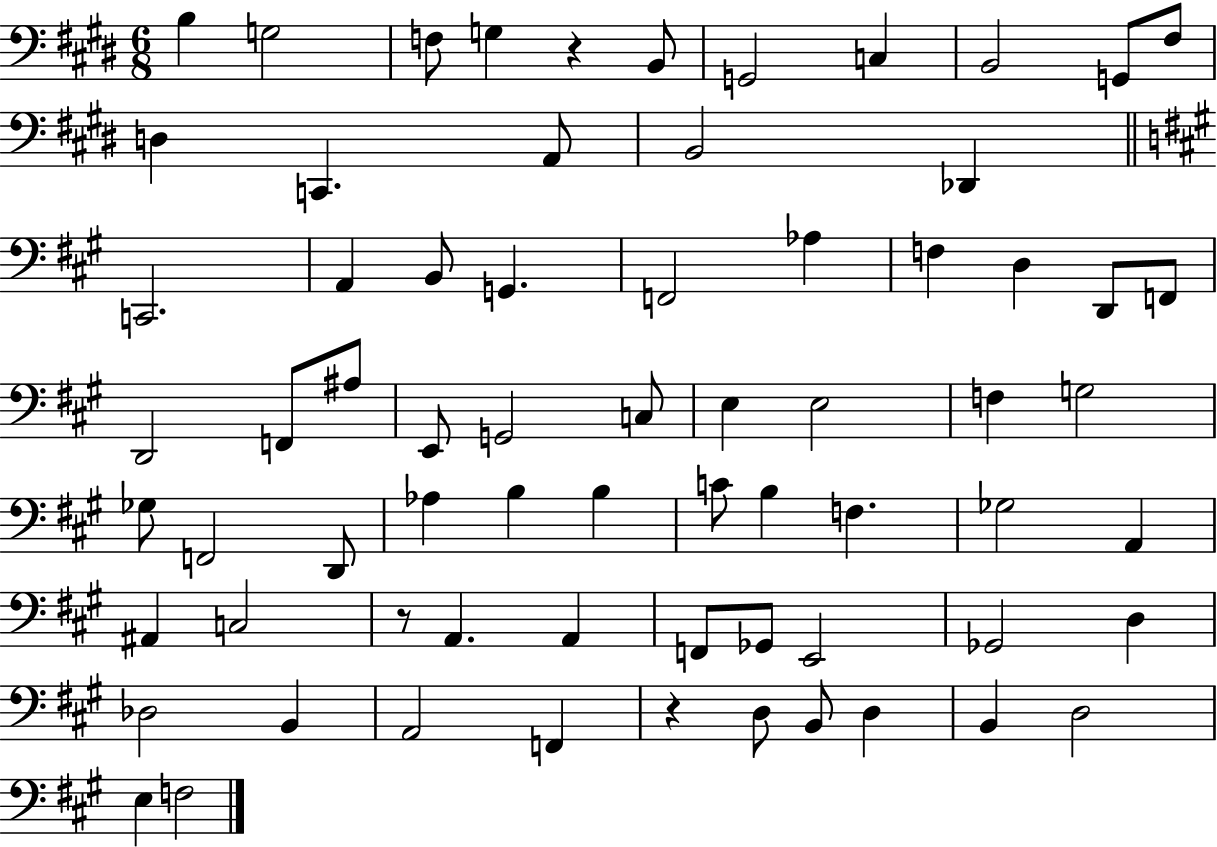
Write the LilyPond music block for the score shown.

{
  \clef bass
  \numericTimeSignature
  \time 6/8
  \key e \major
  b4 g2 | f8 g4 r4 b,8 | g,2 c4 | b,2 g,8 fis8 | \break d4 c,4. a,8 | b,2 des,4 | \bar "||" \break \key a \major c,2. | a,4 b,8 g,4. | f,2 aes4 | f4 d4 d,8 f,8 | \break d,2 f,8 ais8 | e,8 g,2 c8 | e4 e2 | f4 g2 | \break ges8 f,2 d,8 | aes4 b4 b4 | c'8 b4 f4. | ges2 a,4 | \break ais,4 c2 | r8 a,4. a,4 | f,8 ges,8 e,2 | ges,2 d4 | \break des2 b,4 | a,2 f,4 | r4 d8 b,8 d4 | b,4 d2 | \break e4 f2 | \bar "|."
}